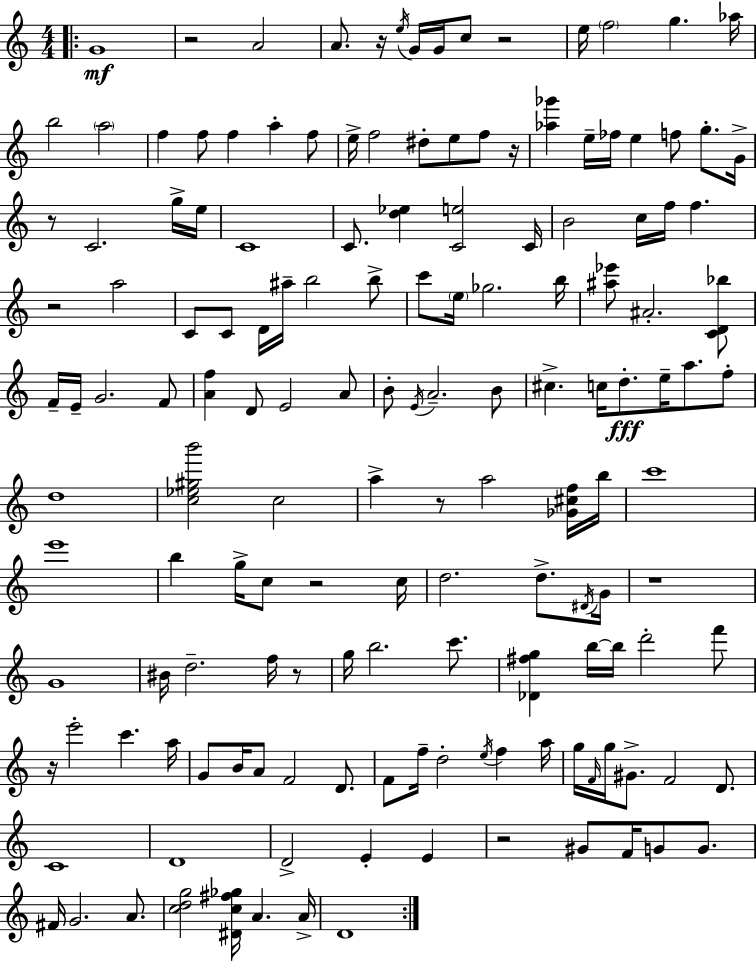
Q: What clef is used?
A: treble